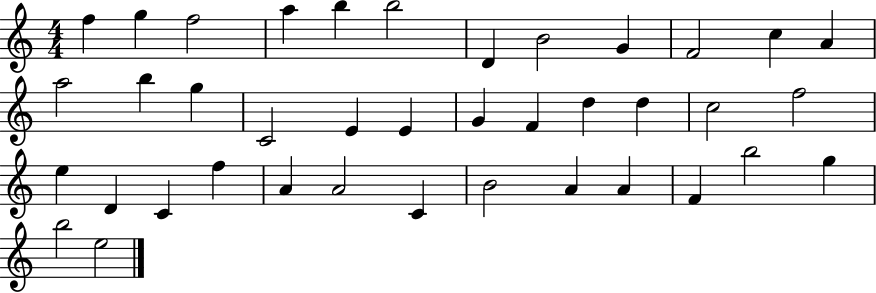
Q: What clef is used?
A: treble